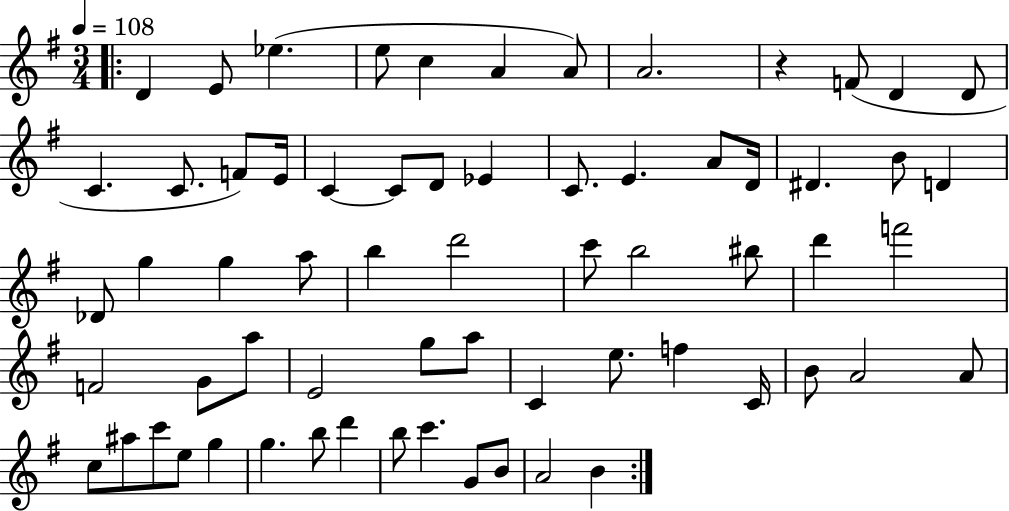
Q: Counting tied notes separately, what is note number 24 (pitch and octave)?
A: D#4